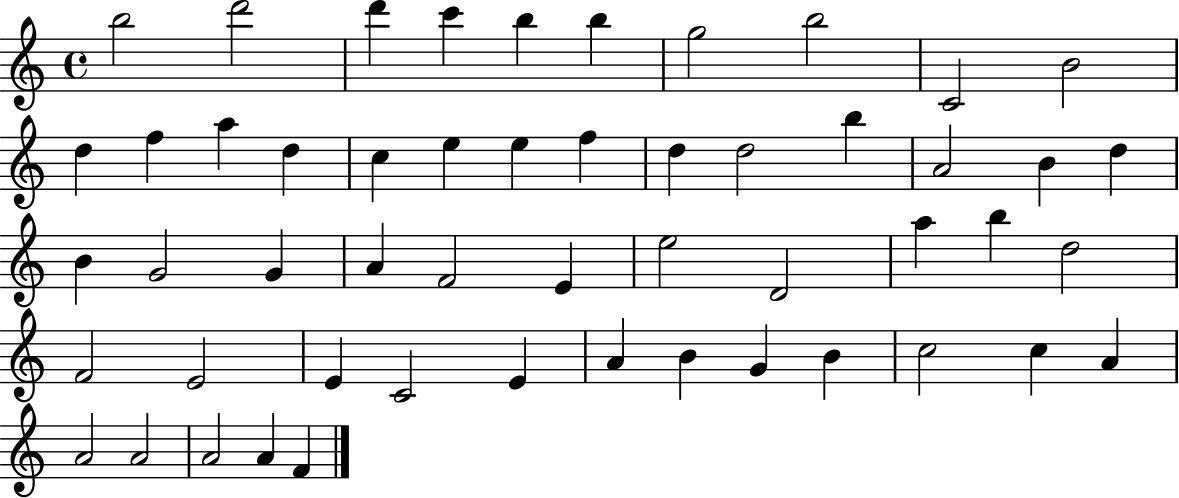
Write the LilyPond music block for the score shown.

{
  \clef treble
  \time 4/4
  \defaultTimeSignature
  \key c \major
  b''2 d'''2 | d'''4 c'''4 b''4 b''4 | g''2 b''2 | c'2 b'2 | \break d''4 f''4 a''4 d''4 | c''4 e''4 e''4 f''4 | d''4 d''2 b''4 | a'2 b'4 d''4 | \break b'4 g'2 g'4 | a'4 f'2 e'4 | e''2 d'2 | a''4 b''4 d''2 | \break f'2 e'2 | e'4 c'2 e'4 | a'4 b'4 g'4 b'4 | c''2 c''4 a'4 | \break a'2 a'2 | a'2 a'4 f'4 | \bar "|."
}